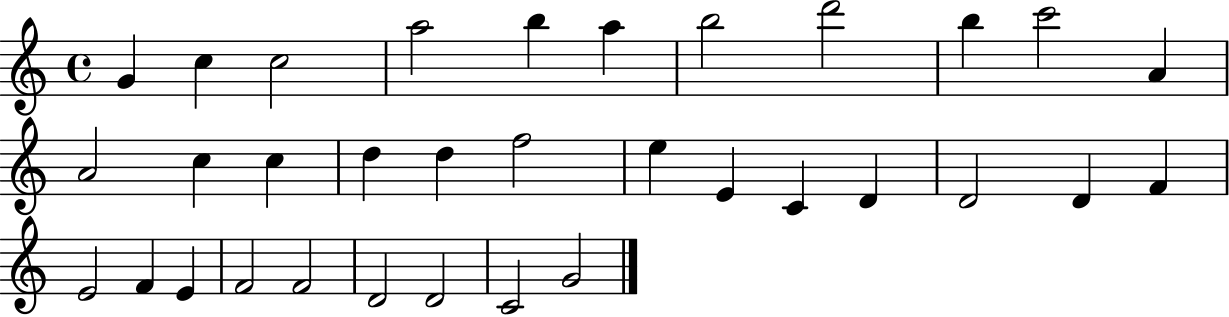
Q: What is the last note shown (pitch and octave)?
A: G4